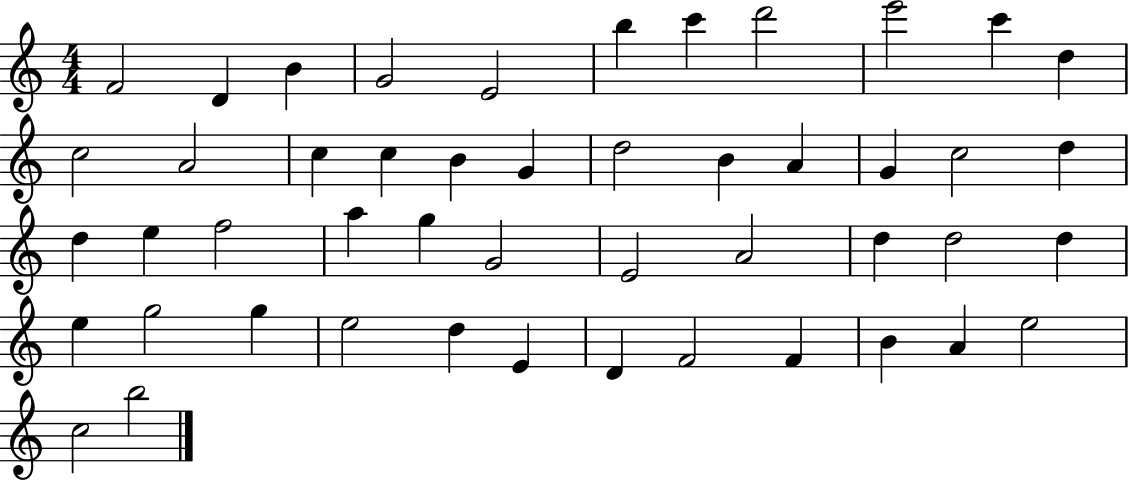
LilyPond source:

{
  \clef treble
  \numericTimeSignature
  \time 4/4
  \key c \major
  f'2 d'4 b'4 | g'2 e'2 | b''4 c'''4 d'''2 | e'''2 c'''4 d''4 | \break c''2 a'2 | c''4 c''4 b'4 g'4 | d''2 b'4 a'4 | g'4 c''2 d''4 | \break d''4 e''4 f''2 | a''4 g''4 g'2 | e'2 a'2 | d''4 d''2 d''4 | \break e''4 g''2 g''4 | e''2 d''4 e'4 | d'4 f'2 f'4 | b'4 a'4 e''2 | \break c''2 b''2 | \bar "|."
}